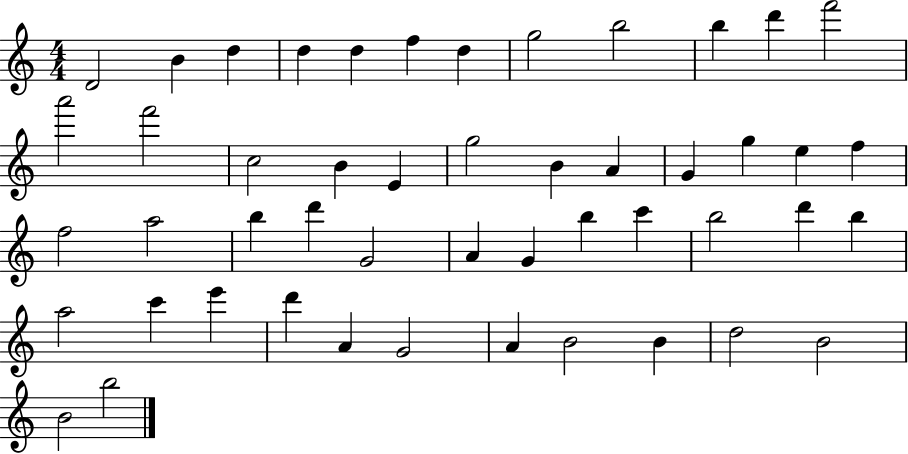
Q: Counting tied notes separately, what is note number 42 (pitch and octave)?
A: G4